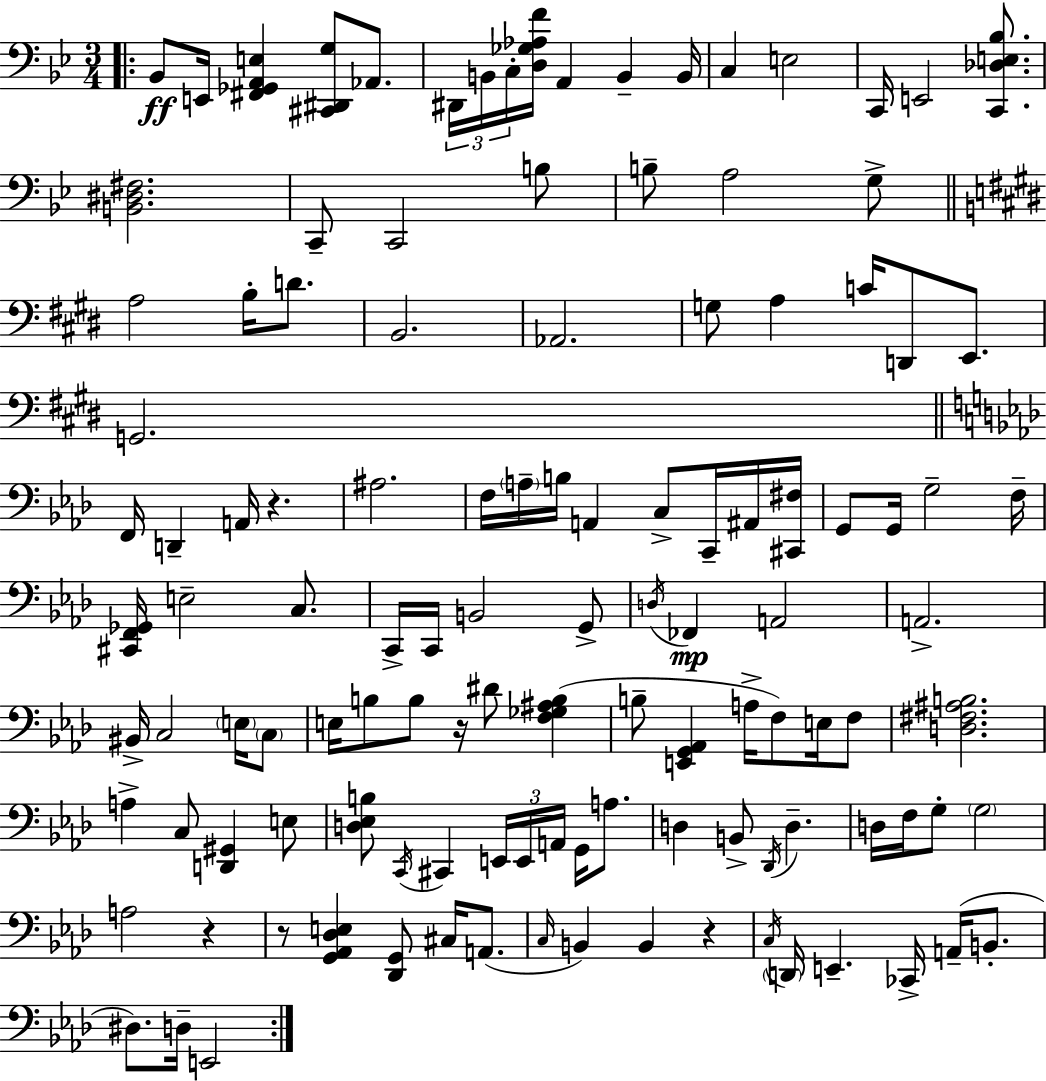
Bb2/e E2/s [F#2,Gb2,A2,E3]/q [C#2,D#2,G3]/e Ab2/e. 3(D#2/s B2/s C3/s) [D3,Gb3,Ab3,F4]/s A2/q B2/q B2/s C3/q E3/h C2/s E2/h [C2,Db3,E3,Bb3]/e. [B2,D#3,F#3]/h. C2/e C2/h B3/e B3/e A3/h G3/e A3/h B3/s D4/e. B2/h. Ab2/h. G3/e A3/q C4/s D2/e E2/e. G2/h. F2/s D2/q A2/s R/q. A#3/h. F3/s A3/s B3/s A2/q C3/e C2/s A#2/s [C#2,F#3]/s G2/e G2/s G3/h F3/s [C#2,F2,Gb2]/s E3/h C3/e. C2/s C2/s B2/h G2/e {D3/s} Fb2/q A2/h A2/h. B#2/s C3/h E3/s C3/e E3/s B3/e B3/e R/s D#4/e [F3,Gb3,A#3,B3]/q B3/e [E2,G2,Ab2]/q A3/s F3/e E3/s F3/e [D3,F#3,A#3,B3]/h. A3/q C3/e [D2,G#2]/q E3/e [D3,Eb3,B3]/e {C2/s} C#2/q 3(E2/s E2/s A2/s) G2/s A3/e. D3/q B2/e {Db2/s} D3/q. D3/s F3/s G3/e G3/h A3/h R/q R/e [G2,Ab2,Db3,E3]/q [Db2,G2]/e C#3/s A2/e. {C3/s} B2/q B2/q R/q {C3/s} D2/s E2/q. Cb2/s A2/s B2/e. D#3/e. D3/s E2/h